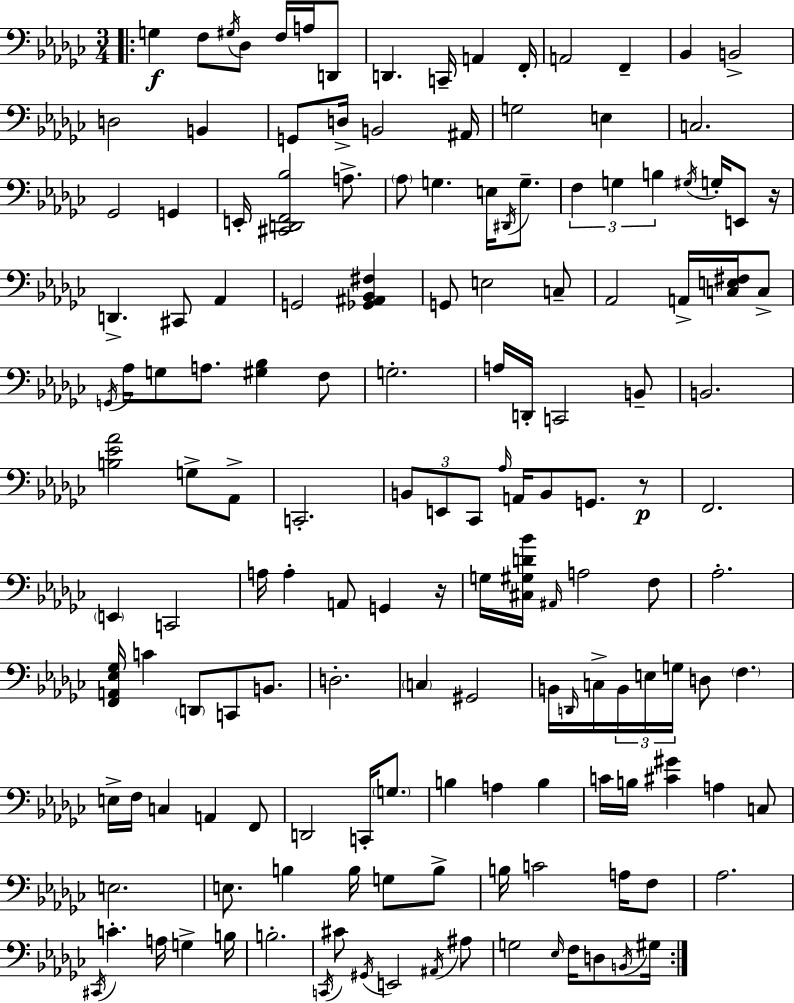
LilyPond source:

{
  \clef bass
  \numericTimeSignature
  \time 3/4
  \key ees \minor
  \repeat volta 2 { \bar ".|:" g4\f f8 \acciaccatura { gis16 } des8 f16 a16 d,8 | d,4. c,16-- a,4 f,16-. | a,2 f,4-- | bes,4 b,2-> | \break d2 b,4 | g,8 d16-> b,2 ais,16 | g2 e4 | c2. | \break ges,2 g,4 | e,16-. <cis, d, f, bes>2 a8.-> | \parenthesize aes8 g4. e16 \acciaccatura { dis,16 } g8.-- | \tuplet 3/2 { f4 g4 b4 } \acciaccatura { gis16 } g16-. e,8 r16 | \break d,4.-> cis,8 aes,4 | g,2 <ges, ais, bes, fis>4 | g,8 e2 c8-- | aes,2 a,16-> <c e fis>16 c8-> | \break \acciaccatura { g,16 } aes16 g8 a8. <gis bes>4 f8 | g2.-. | a16 d,16-. c,2 b,8-- | b,2. | \break <b ees' aes'>2 g8-> aes,8-> | c,2.-. | \tuplet 3/2 { b,8 e,8 ces,8 } \grace { aes16 } a,16 b,8 g,8. r8\p | f,2. | \break \parenthesize e,4 c,2 | a16 a4-. a,8 g,4 r16 | g16 <cis gis d' bes'>16 \grace { ais,16 } a2 f8 | aes2.-. | \break <f, a, ees ges>16 c'4 \parenthesize d,8 c,8 b,8. | d2.-. | \parenthesize c4 gis,2 | b,16 \grace { d,16 } c16-> \tuplet 3/2 { b,16 e16 g16 } d8 \parenthesize f4. | \break e16-> f16 c4 a,4 f,8 | d,2 c,16-. \parenthesize g8. | b4 a4 b4 | c'16 b16 <cis' gis'>4 a4 c8 | \break e2. | e8. b4 b16 g8 b8-> | b16 c'2 a16 f8 | aes2. | \break \acciaccatura { cis,16 } c'4.-. a16 g4-> b16 | b2.-. | \acciaccatura { c,16 } cis'8 \acciaccatura { gis,16 } e,2 \acciaccatura { ais,16 } ais8 | g2 \grace { ees16 } f16 d8 \acciaccatura { b,16 } gis16 | \break }
}